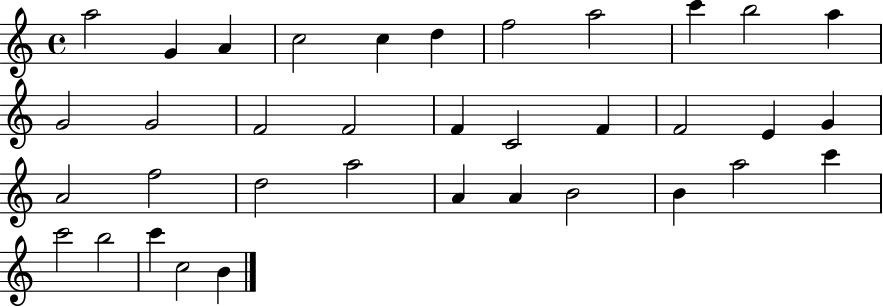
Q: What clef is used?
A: treble